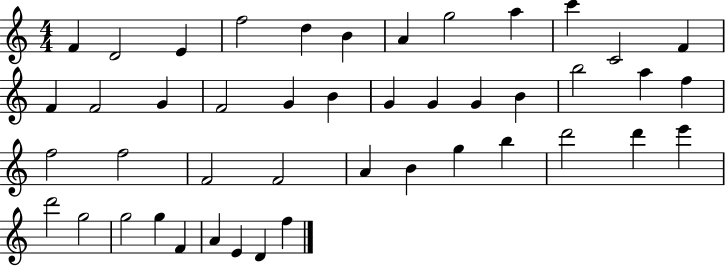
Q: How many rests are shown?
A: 0